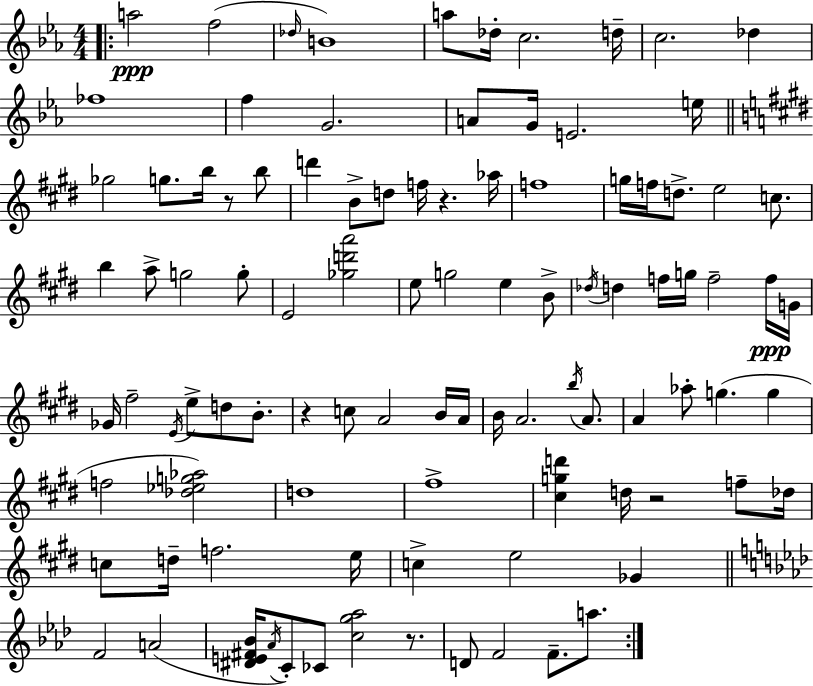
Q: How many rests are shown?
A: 5